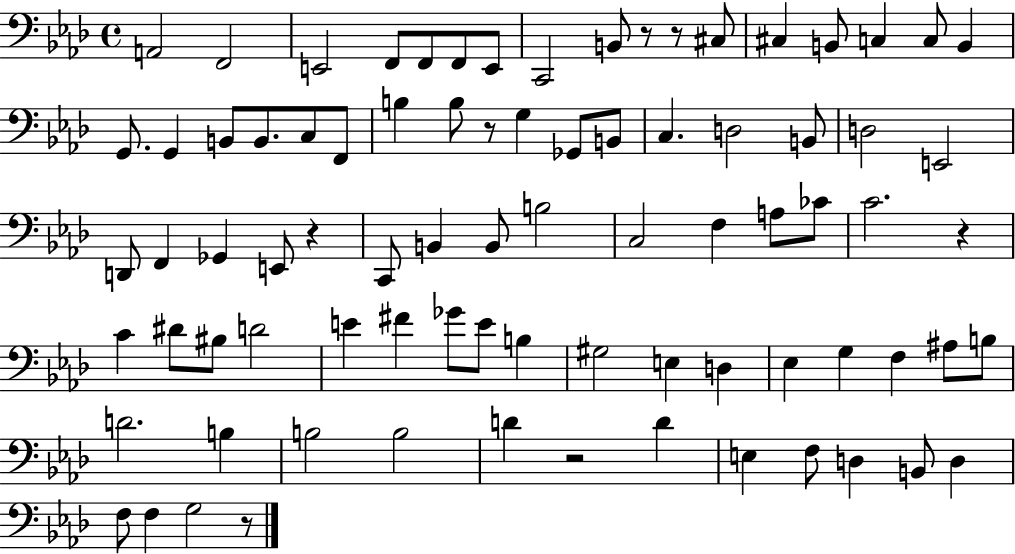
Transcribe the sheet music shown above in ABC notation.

X:1
T:
M:C
L:1/8
K:Ab clef=bass
=A,,4 F,,4 | =E,,4 F,, F,, F,, =E,, | C,,4 =B,, z z ^C, | ^C,2 =B,, =C,2 =C, =B,,2 |
G,,3/2 G,,2 =B,, =B,,3/2 C, F,, | =B,2 =B, z G,2 _G,, =B,, | C,3 =D,4 =B,, | =D,4 =E,,4 |
=D,, F,,2 _G,,2 =E,, z2 | C,, =B,,2 =B,, =B,4 | C,4 F,2 =A, _C | C6 z2 |
C2 ^D ^B, =D4 | =E2 ^F2 _G =E =B,2 | ^G,4 =E,2 =D,2 | E,2 G,2 F,2 ^A, =B, |
=D6 =B,2 | =B,4 =B,4 | =D2 z4 =D2 | =E,2 F, =D,2 =B,, =D,2 |
F, F,2 G,4 z |]